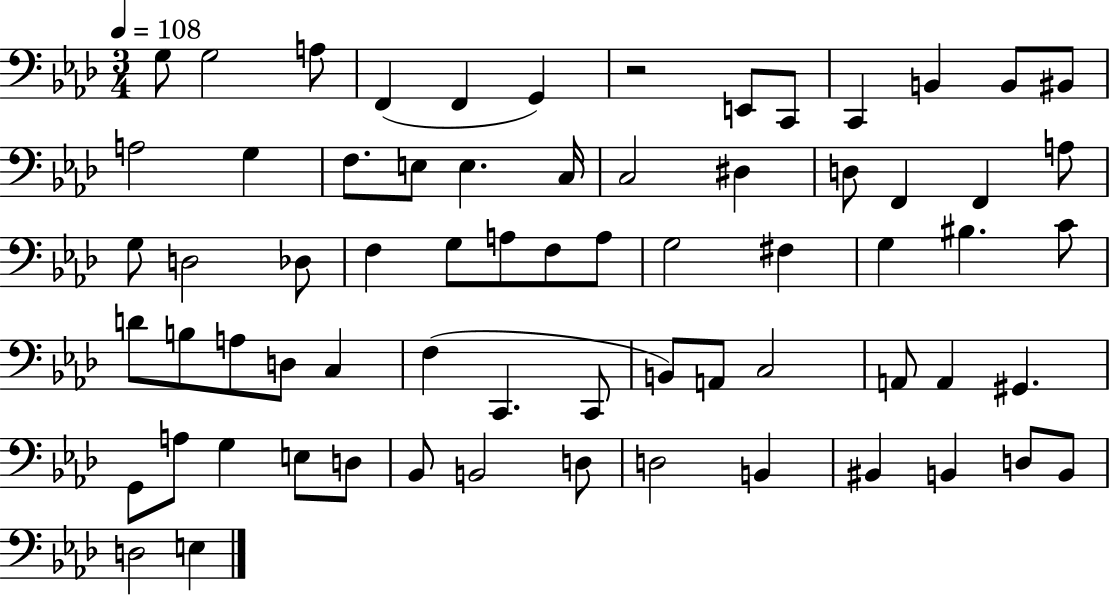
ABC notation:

X:1
T:
M:3/4
L:1/8
Q:1/4=108
K:Ab clef=bass
G, G,4 =A, | (F,,2 F,,2 G,,2) | z4 =E,, C,, | C,,2 =B,,2 =B,, ^B,, |
=A,4 G,2 | F,3/2 =E, =E,3 C,/2 | C,4 ^D,2 | =D, F,,2 F,,2 =A, |
G, =D,4 _D, | F,2 G, =A, F, =A, | G,4 ^F,2 | G,2 ^B,3 C |
=D =B, =A, =D, C,2 | (F,2 C,,3 C,, | =B,,) =A,, C,4 | =A,, =A,,2 ^G,,3 |
G,, =A, G,2 =E, =D, | B,, =B,,4 =D, | =D,4 =B,,2 | ^B,,2 =B,,2 =D, =B,, |
=D,4 =E,2 |]